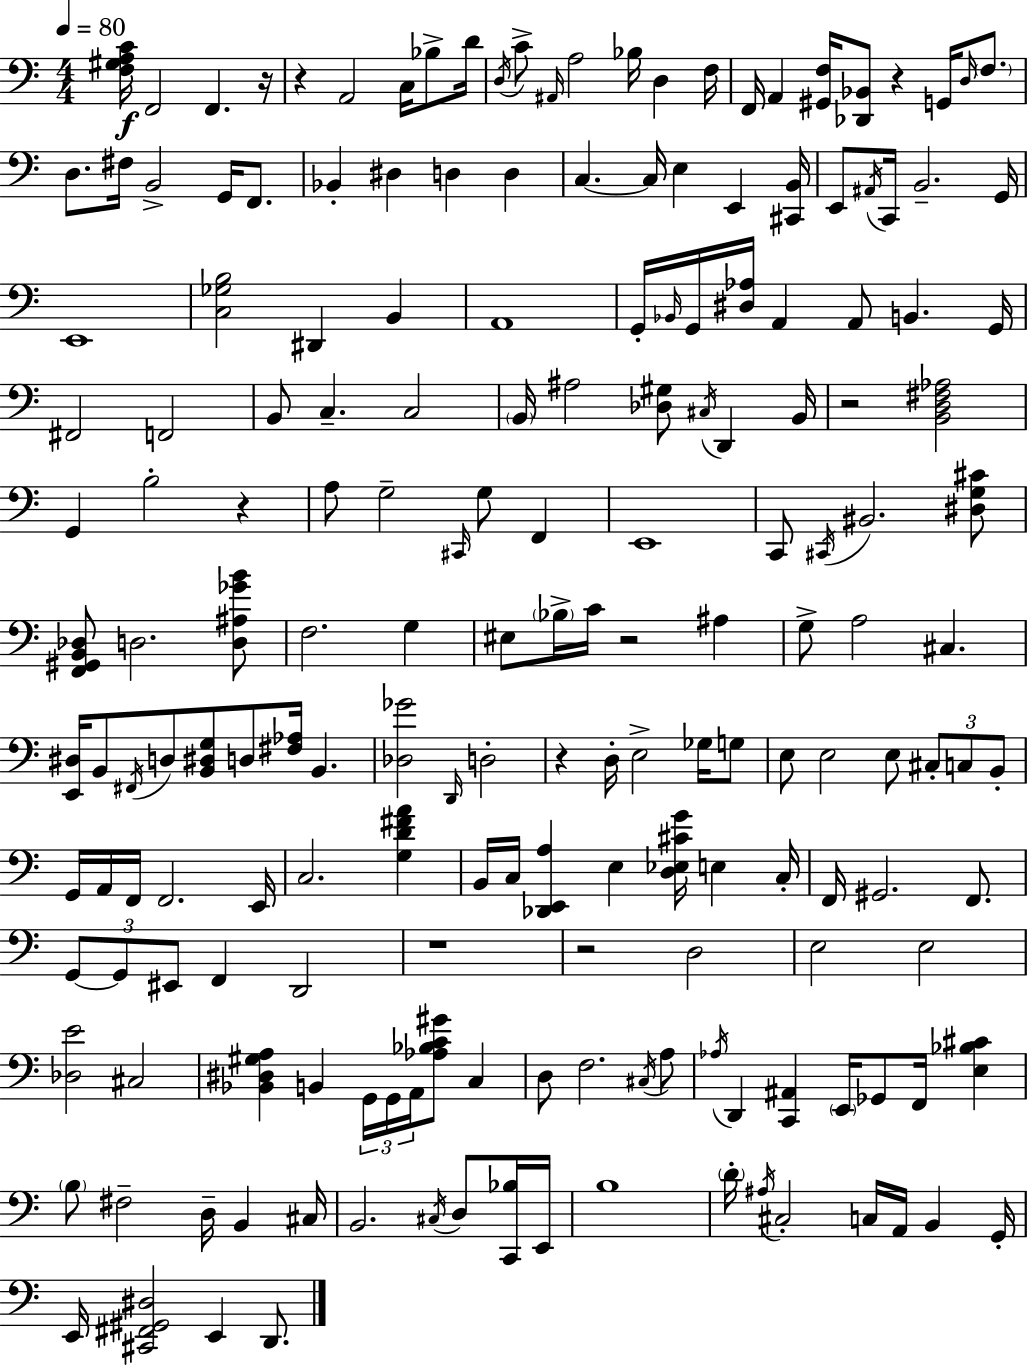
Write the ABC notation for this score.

X:1
T:
M:4/4
L:1/8
Q:1/4=80
K:Am clef=bass
!f![F,^G,A,C]/2 F,,4 F,,3 z/2 | z2 A,,4 C,/2 !accent!_B, D/2 | {/D,/2} !accent!C {^A,,/2} =A,4 _B,/2 D,2 F,/2 | F,,/2 A,,2 [^G,,F,]/2 [_D,,_B,,] z2 =G,,/2 {=D,/2} F,3/2 |
D,3/2 ^F,/2 !accent!B,,4 G,,/2 =F,,3/2 | ._B,,2 ^D,2 =D,2 =D,2 | C,3- C,/2 E,2 E,,2 [^C,,B,,]/2 | E,, {/^A,,/2} C,,/2 !tenuto!B,,6 G,,/2 |
E,,8 | [C,_G,B,]4 ^D,,2 B,,2 | A,,8 | .G,,/2 {_B,,/2} G,,/2 [^D,_A,]/2 =A,,2 =A,, =B,,3 G,,/2 |
^F,,4 =F,,4 | B,, !tenuto!C,3 C,4 | B,,/2 ^A,4 [_D,^G,] {/^C,/2} =D,,2 B,,/2 | z4 [B,,D,^F,_A,]4 |
G,,2 .B,4 z2 | A, !tenuto!G,4 {^C,,/2} G, F,,2 | E,,8 | C,, {/^C,,/2} ^B,,6 [^D,G,^C] |
[F,,^G,,B,,_D,] =D,6 [=D,^A,_GB] | F,6 G,2 | ^E, !accent!_B,/2 C/2 z4 ^A,2 | !accent!G, A,4 ^C,3 |
[E,,^D,]/2 B,, {/^F,,/2} =D, [B,,^D,G,] =D, [^F,_A,]/2 B,,3 | [_D,_G]4 {=D,,/2} .=D,4 | z2 .D,/2 !accent!E,4 _G,/2 =G, | E, E,4 E, (3.^C, =C, .B,, |
G,,/2 A,,/2 F,,/2 F,,6 E,,/2 | C,6 [G,D^FA]2 | B,,/2 C,/2 [_D,,E,,A,]2 E,2 [=D,_E,^CG]/2 =E,2 .=C,/2 | F,,/2 ^G,,6 F,,3/2 |
(3G,,- G,, ^E,, F,,2 D,,4 | z8 | z4 D,4 | E,4 E,4 |
[_D,E]4 ^C,4 | [_B,,^D,^G,A,]2 =B,,2 (3=G,,/2 =G,,/2 A,,/2 [_A,_B,C^G] C,2 | D, F,6 {/^C,/2} A, | {/_A,/2} D,,2 [C,,^A,,]2 E,,/2 _G,, F,,/2 [E,_B,^C]2 |
B, !tenuto!^F,4 !tenuto!D,/2 B,,2 ^C,/2 | B,,6 {/^C,/2} D, [=C,,_B,]/2 E,,/2 | B,8 | .D/2 {/^A,/2} .^C,4 =C,/2 =A,,/2 B,,2 .G,,/2 |
E,,/2 [^C,,^F,,^G,,^D,]4 E,,2 =D,,3/2 |]